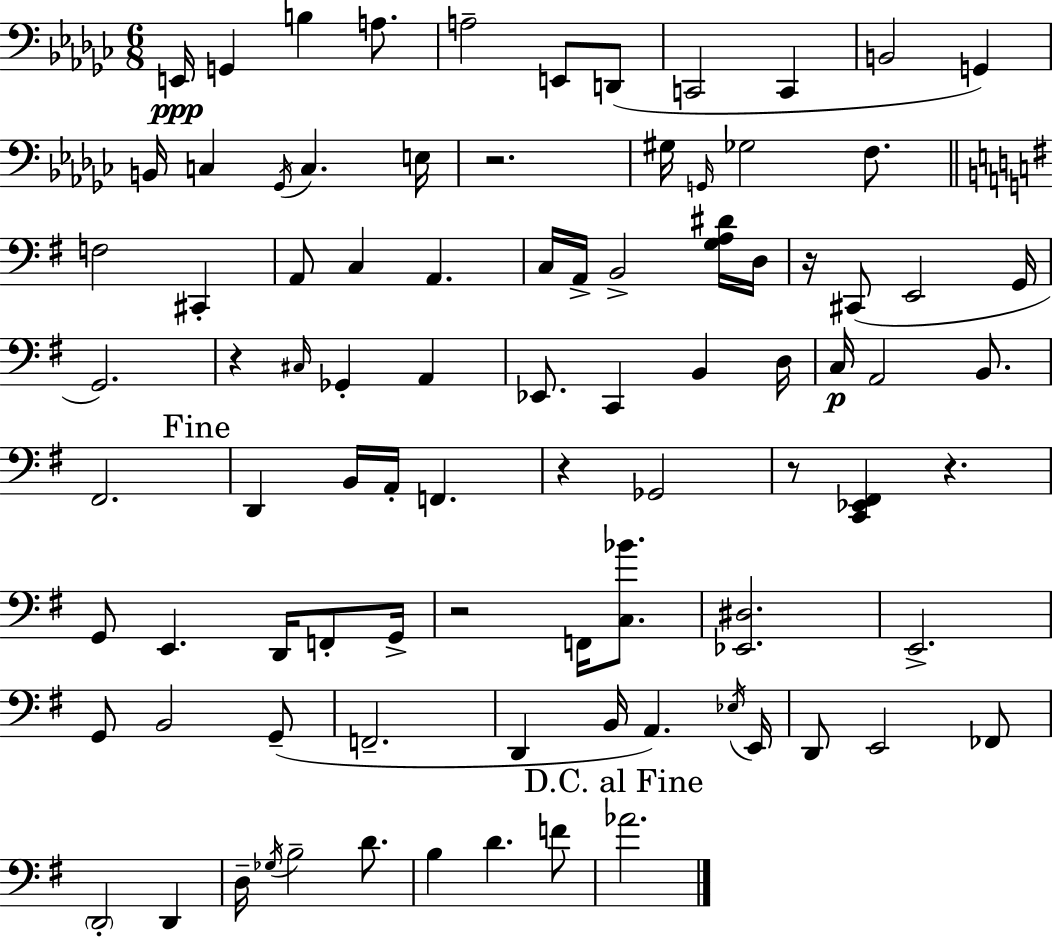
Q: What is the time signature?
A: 6/8